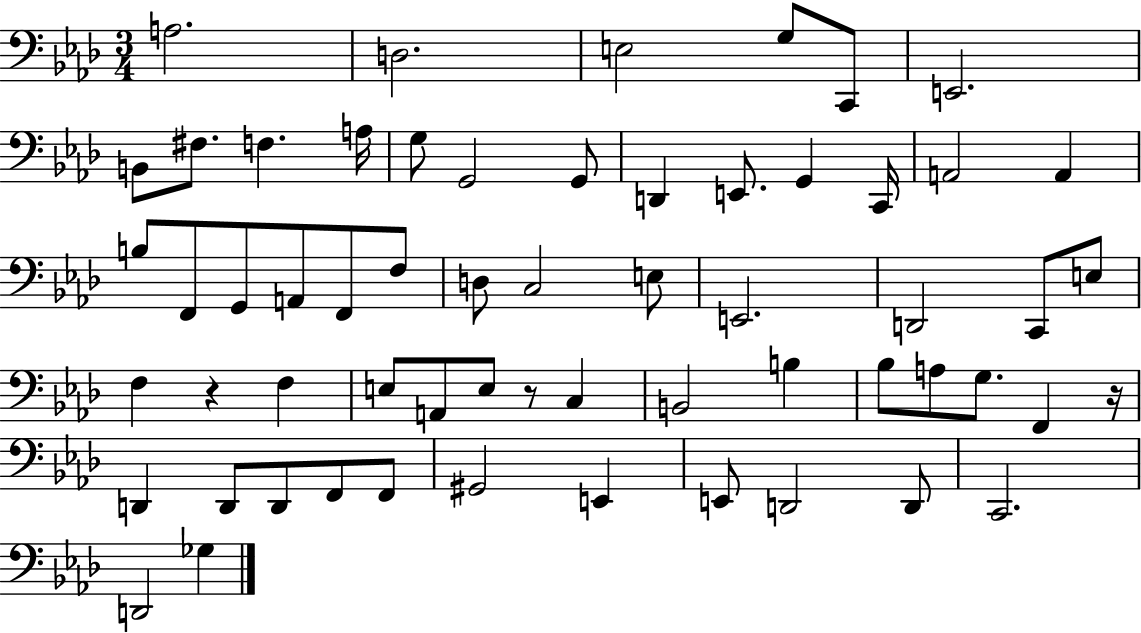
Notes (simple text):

A3/h. D3/h. E3/h G3/e C2/e E2/h. B2/e F#3/e. F3/q. A3/s G3/e G2/h G2/e D2/q E2/e. G2/q C2/s A2/h A2/q B3/e F2/e G2/e A2/e F2/e F3/e D3/e C3/h E3/e E2/h. D2/h C2/e E3/e F3/q R/q F3/q E3/e A2/e E3/e R/e C3/q B2/h B3/q Bb3/e A3/e G3/e. F2/q R/s D2/q D2/e D2/e F2/e F2/e G#2/h E2/q E2/e D2/h D2/e C2/h. D2/h Gb3/q